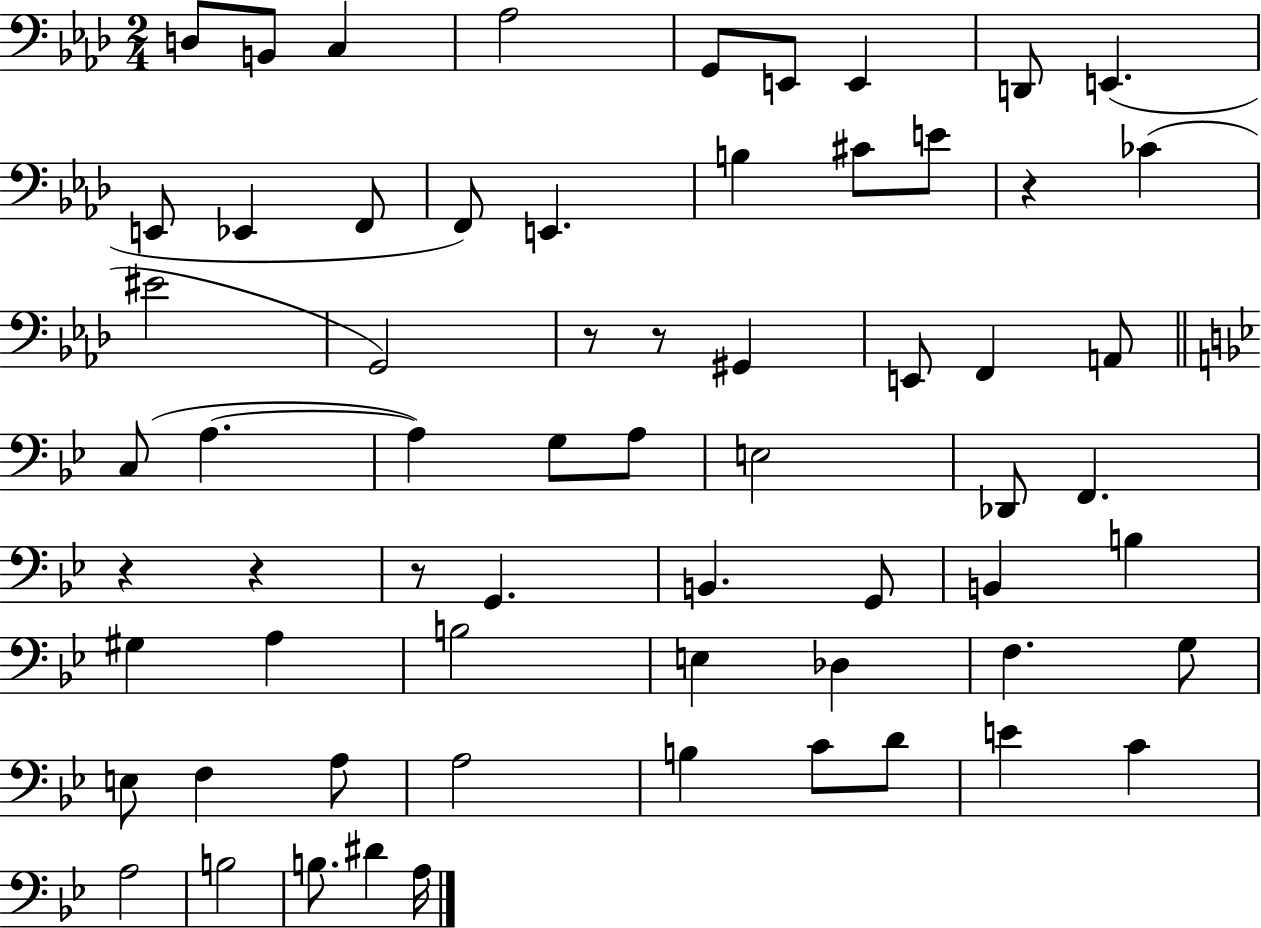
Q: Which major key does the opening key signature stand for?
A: Ab major